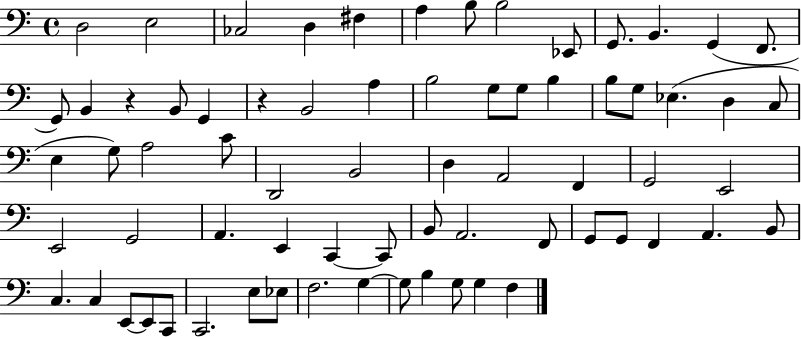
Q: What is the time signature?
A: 4/4